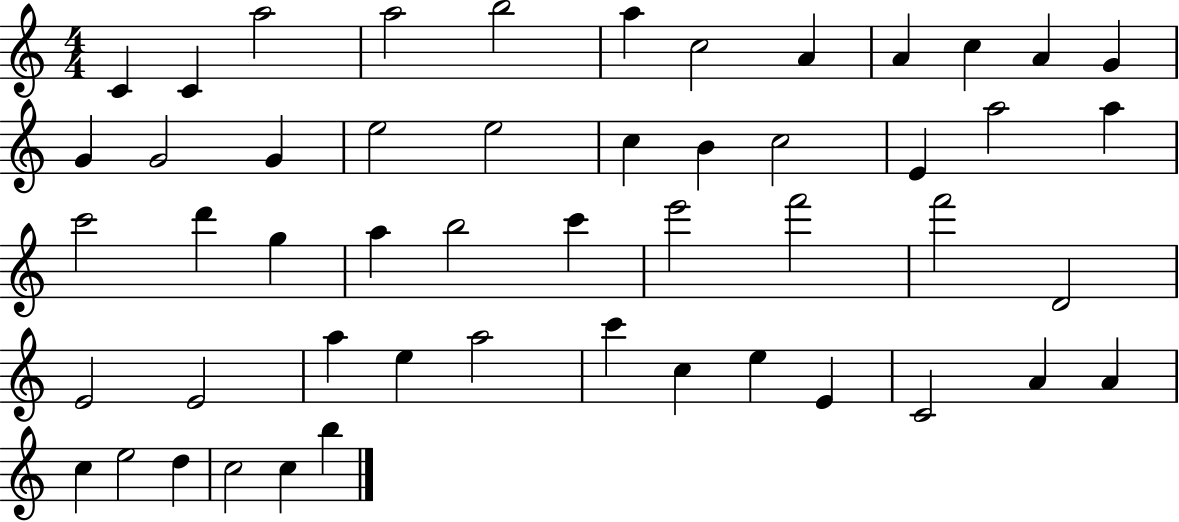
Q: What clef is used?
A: treble